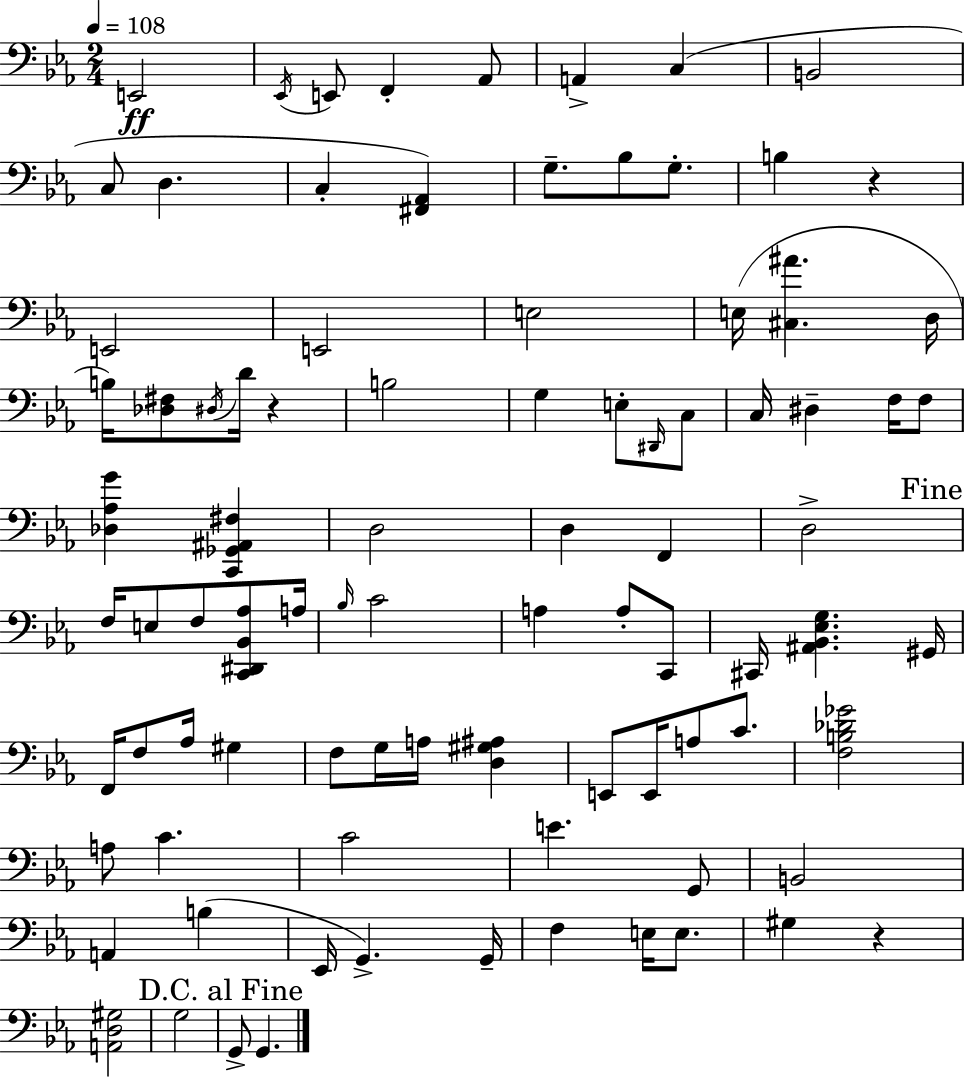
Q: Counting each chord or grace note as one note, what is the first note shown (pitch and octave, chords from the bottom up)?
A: E2